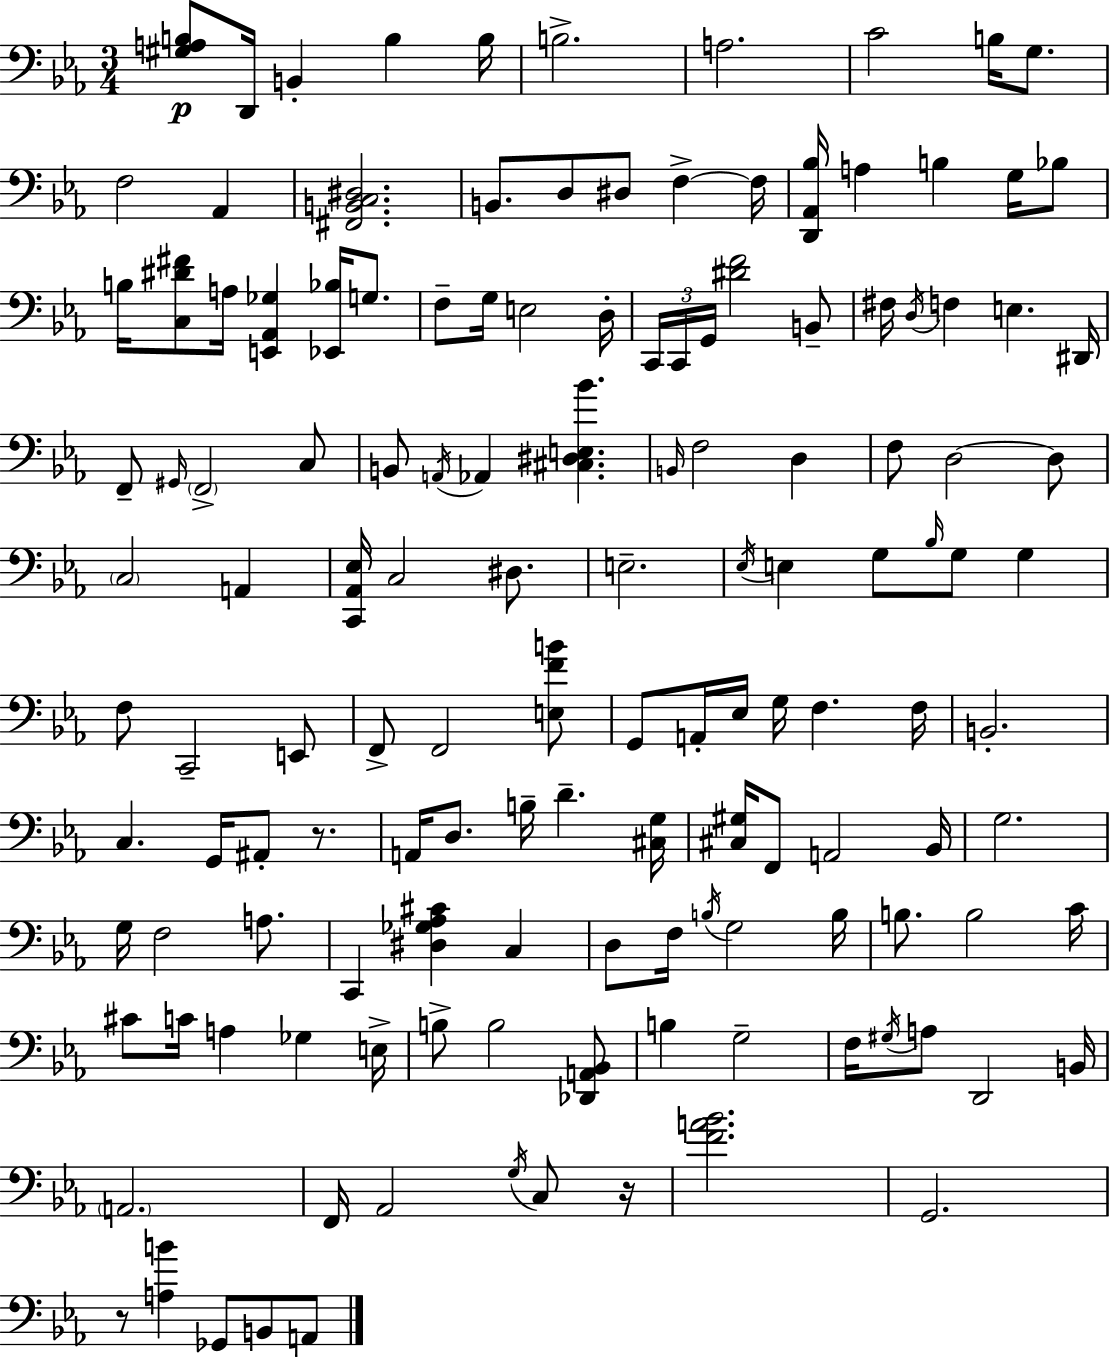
X:1
T:
M:3/4
L:1/8
K:Eb clef=bass
!p![^G,=A,=B,] D,,/2 .=B,,2 =B,2 =B,/2 | !accent!=B,6 | =A,6 | C4 =B,/2 G,3/2 |
F,4 A,,2 | [^F,,=B,,C,^D,]6 | =B,,3/2 D, ^D, !accent!F,2- F,/2 | [D,,A,,B,]/2 =A,2 =B,2 G,/2 _B, |
=B,/2 [C,^D^F] =A,/2 [=E,,_A,,_G,]2 [_E,,_B,]/2 =G,3/2 | !tenuto!F, G,/2 =E,4 .D,/2 | (3C,,/2 C,,/2 G,,/2 [^DF]4 !tenuto!=B,, | ^F,/2 {/D,/2} =F,2 =E,3 ^D,,/2 |
!tenuto!F,, {^G,,/2} !accent!F,,4 C, | =B,, {/=A,,/2} _A,,2 [^C,^D,=E,_B]3 | {=B,,/2} F,4 D,2 | F, D,4- D, |
C,4 =A,,2 | [C,,A,,E,]/2 C,4 ^D,3/2 | !tenuto!=E,6 | {/E,/2} =E,2 G, {B,/2} G, G,2 |
F, !tenuto!C,,4 =E,, | !accent!F,, F,,4 [=E,F=B] | G,, .=A,,/2 E,/2 G,/2 F,3 F,/2 | .=B,,6 |
C,3 G,,/2 .^A,, z3/2 | =A,,/2 D,3/2 !tenuto!=B,/2 !tenuto!D3 [^C,G,]/2 | [^C,^G,]/2 F,, =A,,4 B,,/2 | G,6 |
G,/2 F,4 =A,3/2 | C,,2 [^D,_G,A,^C]2 =C,2 | D, F,/2 {/=B,/2} G,4 =B,/2 | =B,3/2 =B,4 C/2 |
^C =C/2 =A,2 _G,2 !accent!=E,/2 | !accent!=B, =B,4 [_D,,=A,,_B,,] | =B,2 !tenuto!G,4 | F,/2 {/^G,/2} =A, D,,4 =B,,/2 |
=A,,6 | F,,/2 A,,4 {/G,/2} C, z/2 | [F=AB]6 | G,,6 |
z [=A,=B]2 _G,, =B,, =A,, |]